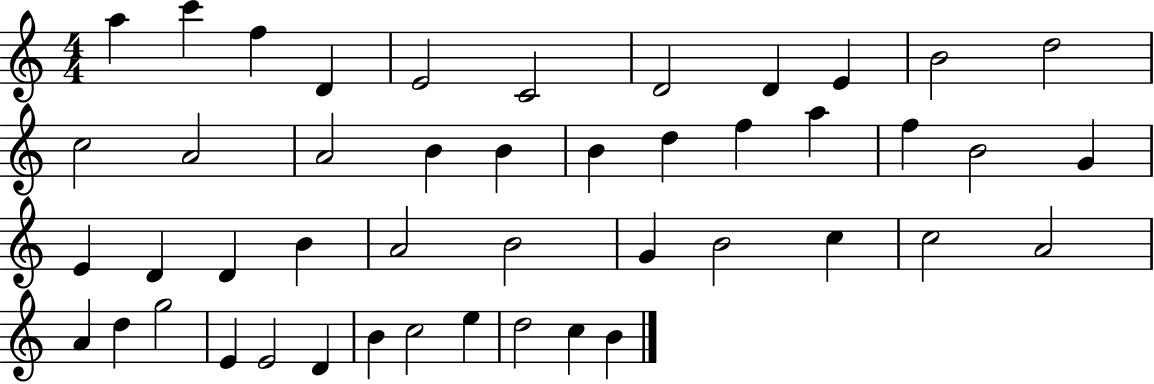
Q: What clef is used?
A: treble